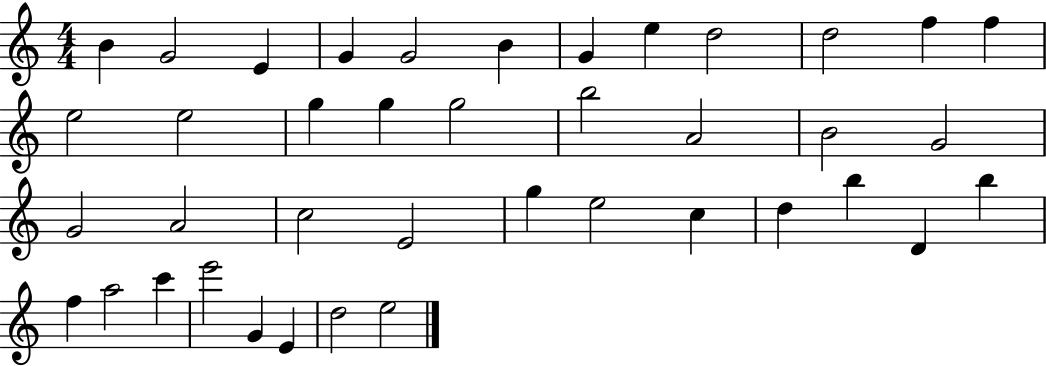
{
  \clef treble
  \numericTimeSignature
  \time 4/4
  \key c \major
  b'4 g'2 e'4 | g'4 g'2 b'4 | g'4 e''4 d''2 | d''2 f''4 f''4 | \break e''2 e''2 | g''4 g''4 g''2 | b''2 a'2 | b'2 g'2 | \break g'2 a'2 | c''2 e'2 | g''4 e''2 c''4 | d''4 b''4 d'4 b''4 | \break f''4 a''2 c'''4 | e'''2 g'4 e'4 | d''2 e''2 | \bar "|."
}